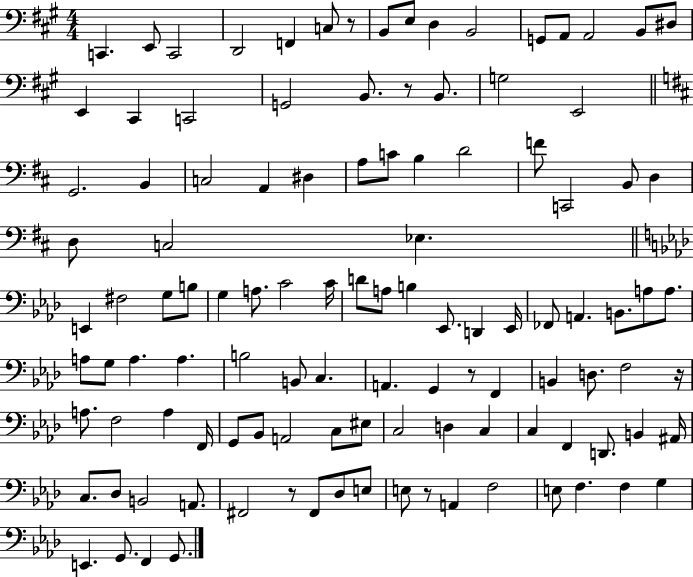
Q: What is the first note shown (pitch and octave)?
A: C2